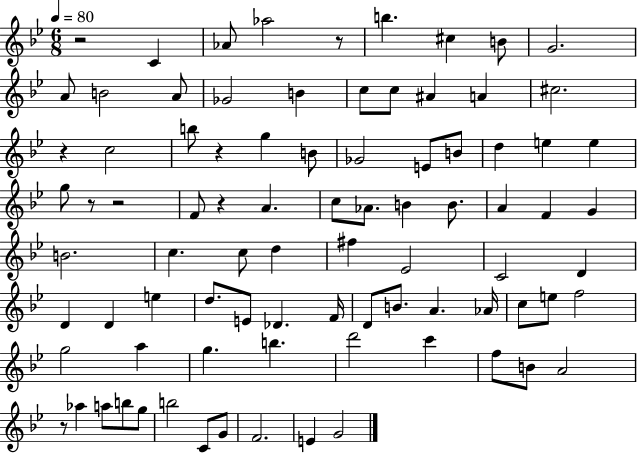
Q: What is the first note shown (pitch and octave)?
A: C4